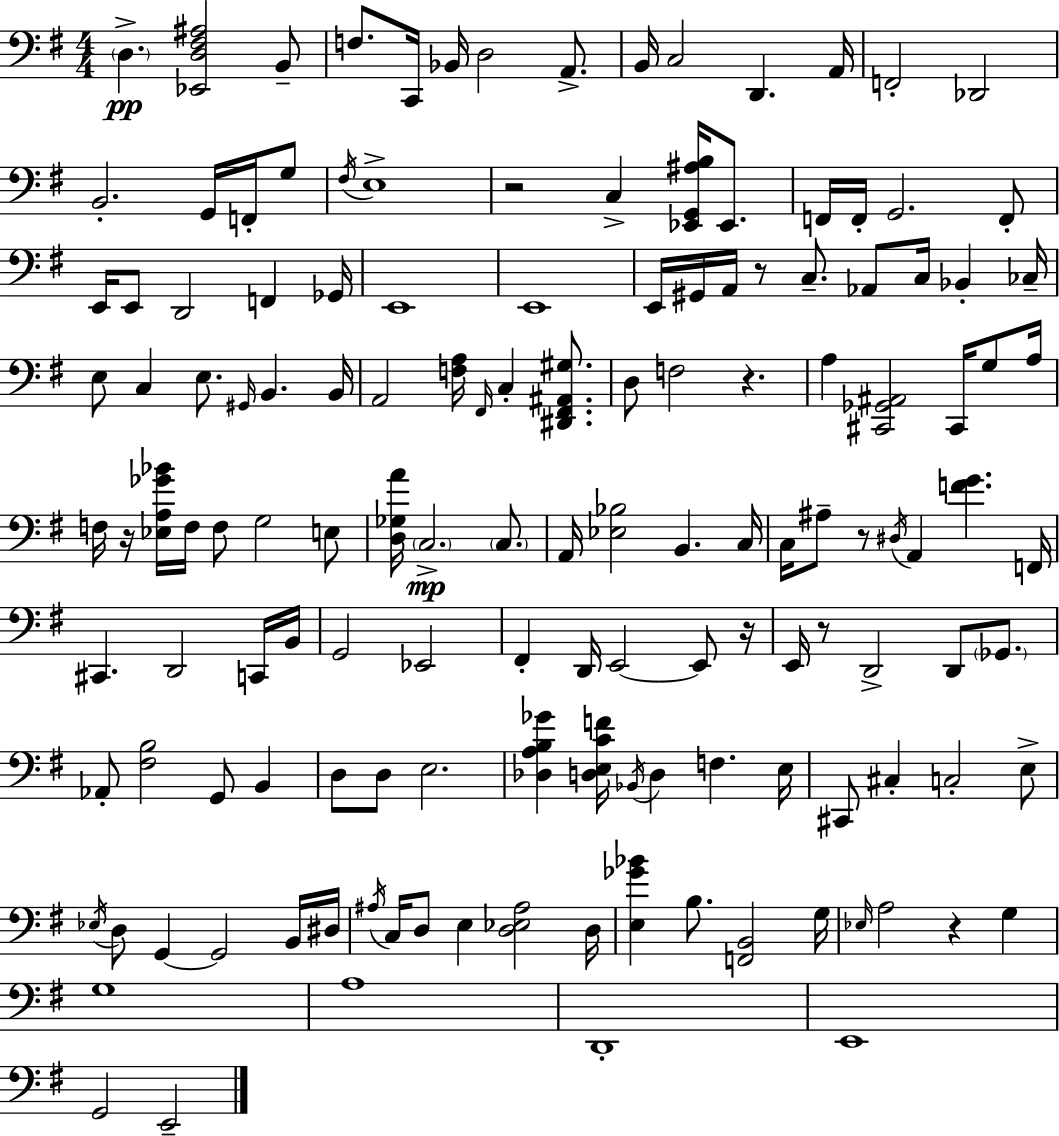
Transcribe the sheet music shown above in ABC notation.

X:1
T:
M:4/4
L:1/8
K:Em clef=bass
!pp!!accent!D,3 [_E,,D,F,^A,]4 !tenuto!B,, | =F,3/2 C,,/2 _B,,/2 D,4 !accent!A,,3/2 | B,,/2 C,4 D,,3 A,,/2 | .=F,,4 _D,,4 |
.B,,6 G,,/2 .=F,,/2 G, | {/F,/2} !accent!E,8 | z4 !accent!C,2 [_E,,G,,^A,B,]/2 _E,,3/2 | =F,,/2 .=F,,/2 G,,6 .=F,, |
E,,/2 E,, D,,4 =F,,2 _G,,/2 | E,,8 | E,,8 | E,,/2 ^G,,/2 A,,/2 z !tenuto!C,3/2 _A,, C,/2 ._B,,2 !tenuto!_C,/2 |
E, C,2 E,3/2 {^G,,/2} B,,3 B,,/2 | A,,4 [=F,A,]/2 {^F,,/2} .C,2 [^D,,^F,,^A,,^G,]3/2 | D, =F,4 z3 | A,2 [^C,,_G,,^A,,]4 ^C,,/2 =G, =A,/2 |
=F,/2 z/2 [_E,A,_G_B]/2 =F,/2 =F, =G,4 =E, | [D,_G,A]/2 !mp!!accent!C,6 C,3/2 | A,,/2 [_E,_B,]4 =B,,3 C,/2 | C,/2 !tenuto!^A, z {/^D,/2} =A,,2 [=FG]3 =F,,/2 |
^C,,3 D,,4 =C,,/2 B,,/2 | G,,4 _E,,4 | .F,,2 D,,/2 E,,4- E,, z/2 | E,,/2 z !accent!D,,4 D,, _G,,3/2 |
._A,, [F,B,]4 G,, B,,2 | D, D, E,6 | [_D,A,B,_G]2 [=D,E,C=F]/2 {/_B,,/2} =D,2 =F,3 E,/2 | ^C,, .^C,2 .=C,4 !accent!E, |
{/_E,/2} D, G,,2- G,,4 B,,/2 ^D,/2 | {/^A,/2} C,/2 D, E,2 [D,_E,^A,]4 D,/2 | [E,_G_B]2 =B,3/2 [=F,,=B,,]4 =G,/2 | {_E,/2} A,4 z2 G,2 |
G,8 | A,8 | .D,,8 | E,,8 |
G,,4 !tenuto!E,,4 |]